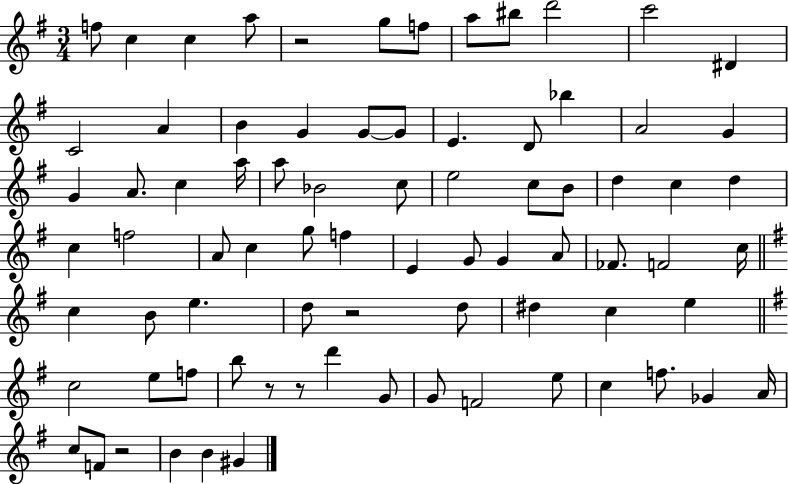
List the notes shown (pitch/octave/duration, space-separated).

F5/e C5/q C5/q A5/e R/h G5/e F5/e A5/e B#5/e D6/h C6/h D#4/q C4/h A4/q B4/q G4/q G4/e G4/e E4/q. D4/e Bb5/q A4/h G4/q G4/q A4/e. C5/q A5/s A5/e Bb4/h C5/e E5/h C5/e B4/e D5/q C5/q D5/q C5/q F5/h A4/e C5/q G5/e F5/q E4/q G4/e G4/q A4/e Fb4/e. F4/h C5/s C5/q B4/e E5/q. D5/e R/h D5/e D#5/q C5/q E5/q C5/h E5/e F5/e B5/e R/e R/e D6/q G4/e G4/e F4/h E5/e C5/q F5/e. Gb4/q A4/s C5/e F4/e R/h B4/q B4/q G#4/q